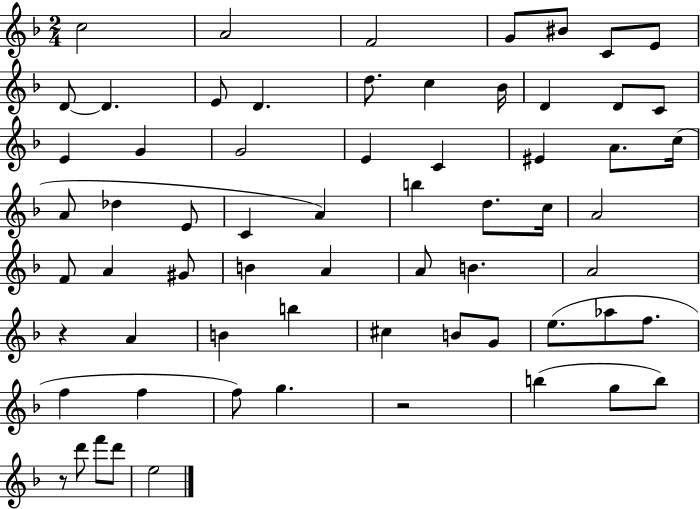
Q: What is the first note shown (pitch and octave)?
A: C5